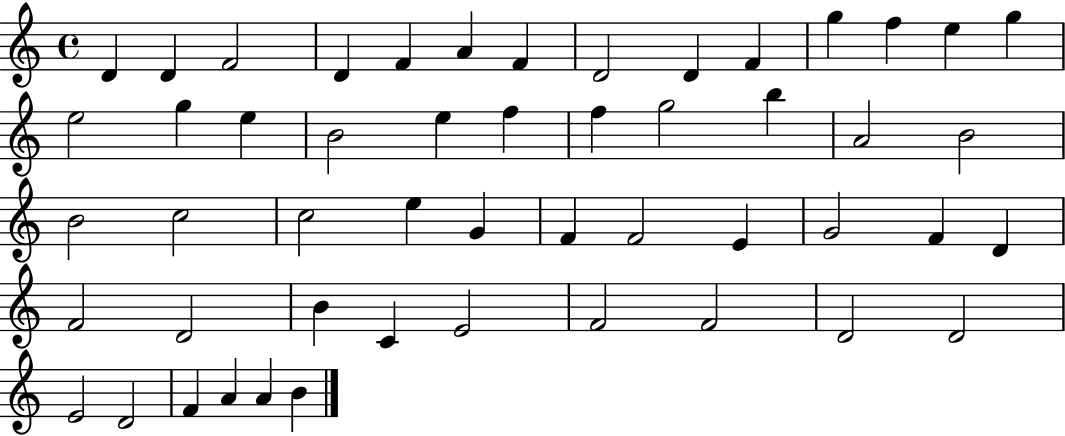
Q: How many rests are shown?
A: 0